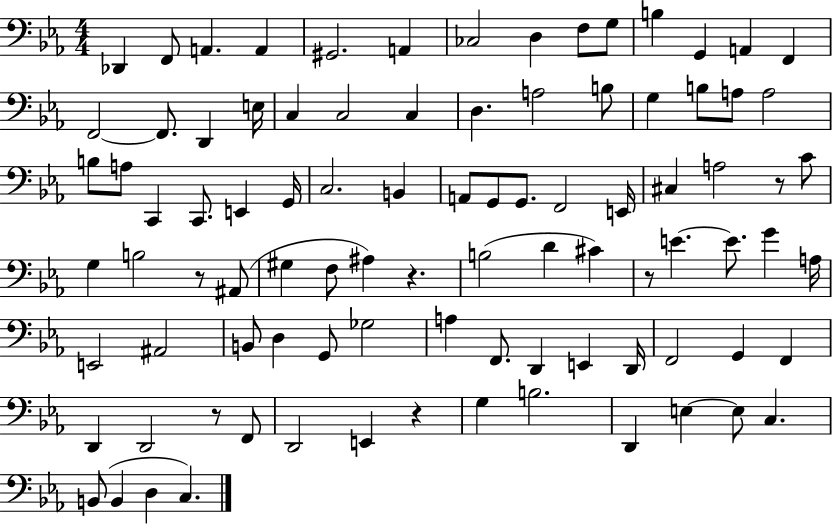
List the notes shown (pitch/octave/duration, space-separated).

Db2/q F2/e A2/q. A2/q G#2/h. A2/q Cb3/h D3/q F3/e G3/e B3/q G2/q A2/q F2/q F2/h F2/e. D2/q E3/s C3/q C3/h C3/q D3/q. A3/h B3/e G3/q B3/e A3/e A3/h B3/e A3/e C2/q C2/e. E2/q G2/s C3/h. B2/q A2/e G2/e G2/e. F2/h E2/s C#3/q A3/h R/e C4/e G3/q B3/h R/e A#2/e G#3/q F3/e A#3/q R/q. B3/h D4/q C#4/q R/e E4/q. E4/e. G4/q A3/s E2/h A#2/h B2/e D3/q G2/e Gb3/h A3/q F2/e. D2/q E2/q D2/s F2/h G2/q F2/q D2/q D2/h R/e F2/e D2/h E2/q R/q G3/q B3/h. D2/q E3/q E3/e C3/q. B2/e B2/q D3/q C3/q.